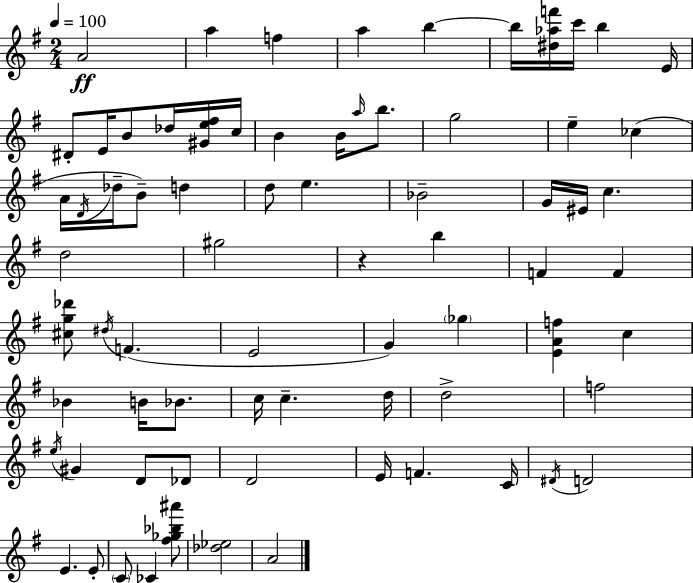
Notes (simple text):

A4/h A5/q F5/q A5/q B5/q B5/s [D#5,Ab5,F6]/s C6/s B5/q E4/s D#4/e E4/s B4/e Db5/s [G#4,E5,F#5]/s C5/s B4/q B4/s {A5/s} B5/e. G5/h E5/q Cb5/q A4/s {D4/s} Db5/s B4/e D5/q D5/e E5/q. Bb4/h G4/s E#4/s C5/q. D5/h G#5/h R/q B5/q F4/q F4/q [C#5,G5,Db6]/e {D#5/s} F4/q. E4/h G4/q Gb5/q [E4,A4,F5]/q C5/q Bb4/q B4/s Bb4/e. C5/s C5/q. D5/s D5/h F5/h {E5/s} G#4/q D4/e Db4/e D4/h E4/s F4/q. C4/s {D#4/s} D4/h E4/q. E4/e C4/e Cb4/q [F#5,Gb5,Bb5,A#6]/e [Db5,Eb5]/h A4/h